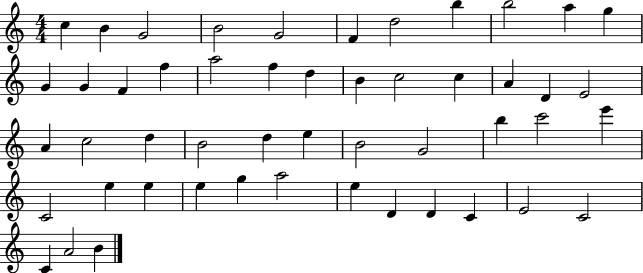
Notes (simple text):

C5/q B4/q G4/h B4/h G4/h F4/q D5/h B5/q B5/h A5/q G5/q G4/q G4/q F4/q F5/q A5/h F5/q D5/q B4/q C5/h C5/q A4/q D4/q E4/h A4/q C5/h D5/q B4/h D5/q E5/q B4/h G4/h B5/q C6/h E6/q C4/h E5/q E5/q E5/q G5/q A5/h E5/q D4/q D4/q C4/q E4/h C4/h C4/q A4/h B4/q